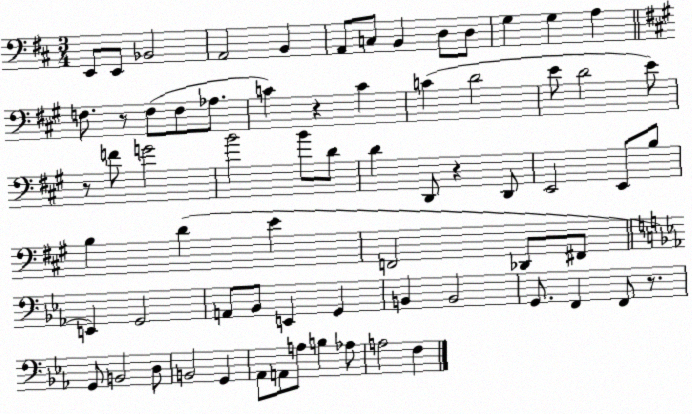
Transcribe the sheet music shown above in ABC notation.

X:1
T:
M:3/4
L:1/8
K:D clef=bass
E,, E,, _B,,4 | A,,4 B,,2 | A,, =C, B,,2 D, D, | G,2 G,2 A,2 ||
K:A clef=bass
=F,3/2 z (=F, =F, _A,3/2 | =C2) z2 =C2 | (=C2 D4 | E D4 E) |
z =F =G4 | B4 B D | D2 D,, z2 D,, | E,,4 E,, B, |
B,2 (D2 E2 | =F,,4 _D,, ^F,, ||
K:Eb clef=bass
=E,,2) G,,4 | =A,, B,, =E,,2 G,,2 | =B,,2 =B,,4 | G,,3/2 F,,2 F,, z3/2 |
G,, =B,,4 D, | =B,,4 G,,2 | A,, =A,, =A, =B,2 _A, | =A,4 F,2 |]